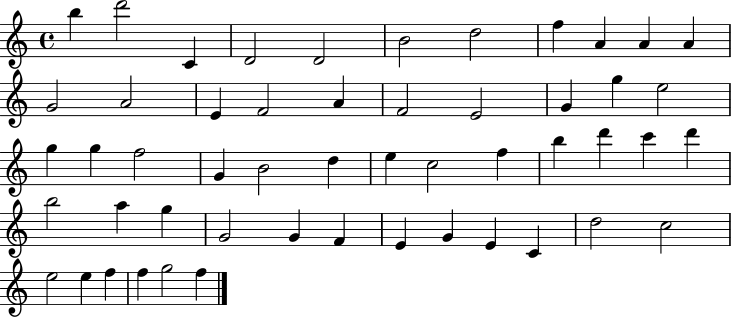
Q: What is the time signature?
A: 4/4